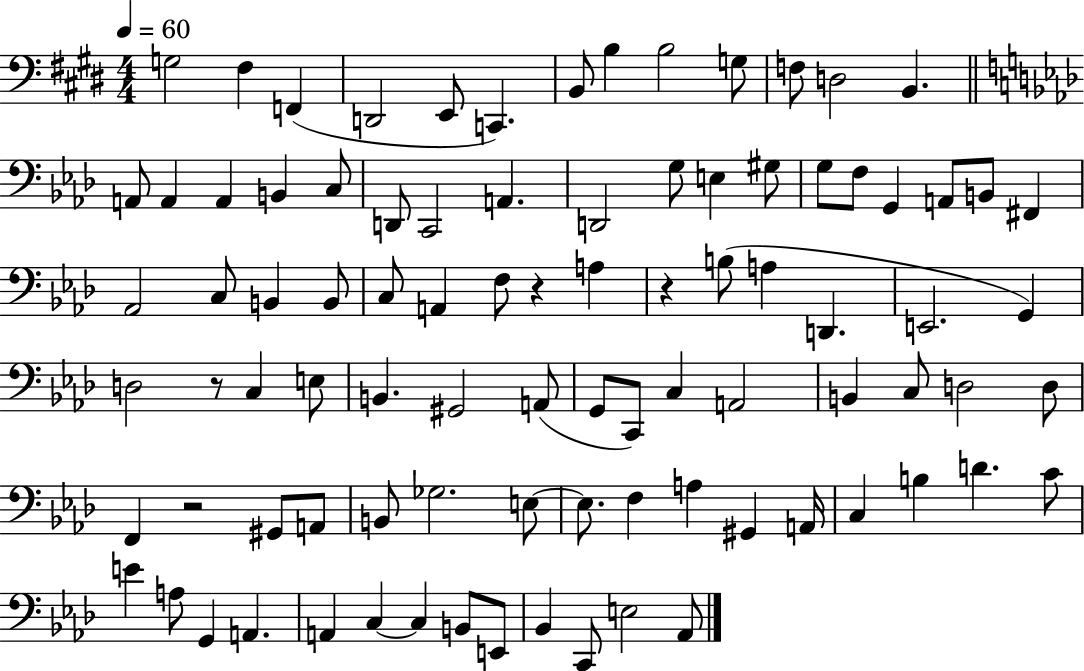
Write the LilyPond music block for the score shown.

{
  \clef bass
  \numericTimeSignature
  \time 4/4
  \key e \major
  \tempo 4 = 60
  g2 fis4 f,4( | d,2 e,8 c,4.) | b,8 b4 b2 g8 | f8 d2 b,4. | \break \bar "||" \break \key aes \major a,8 a,4 a,4 b,4 c8 | d,8 c,2 a,4. | d,2 g8 e4 gis8 | g8 f8 g,4 a,8 b,8 fis,4 | \break aes,2 c8 b,4 b,8 | c8 a,4 f8 r4 a4 | r4 b8( a4 d,4. | e,2. g,4) | \break d2 r8 c4 e8 | b,4. gis,2 a,8( | g,8 c,8) c4 a,2 | b,4 c8 d2 d8 | \break f,4 r2 gis,8 a,8 | b,8 ges2. e8~ | e8. f4 a4 gis,4 a,16 | c4 b4 d'4. c'8 | \break e'4 a8 g,4 a,4. | a,4 c4~ c4 b,8 e,8 | bes,4 c,8 e2 aes,8 | \bar "|."
}